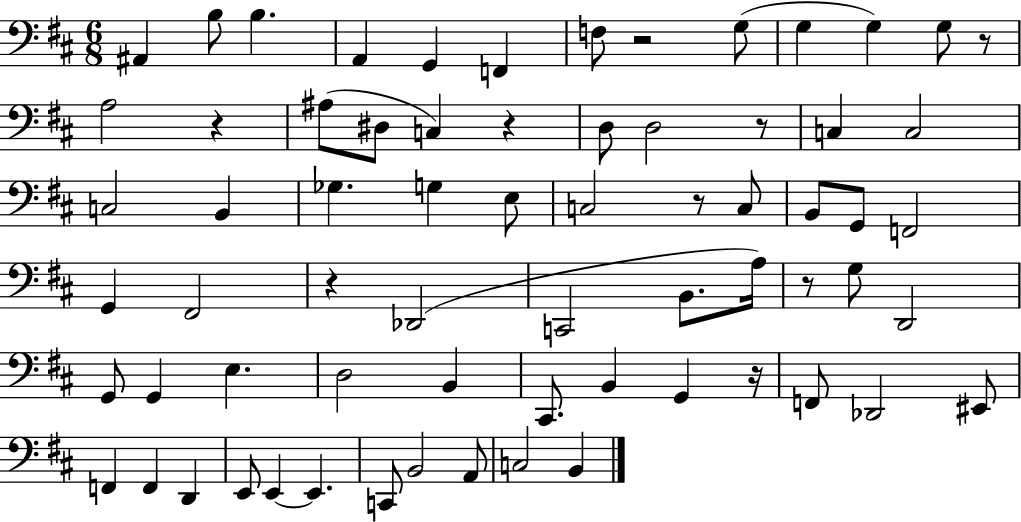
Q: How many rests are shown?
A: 9